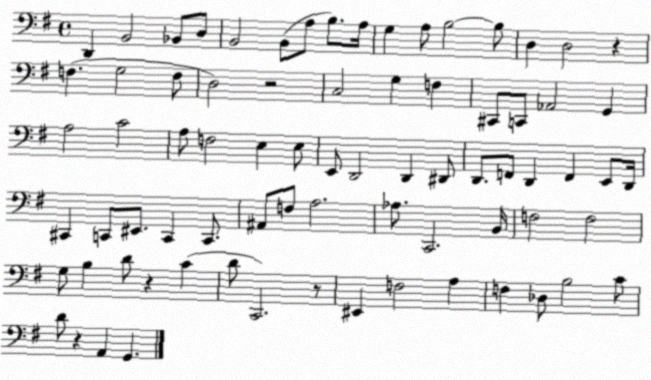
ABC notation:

X:1
T:
M:C
L:1/8
K:G clef=bass
D,,2 B,,4 _B,, D, | B,,4 (B,, A, B,3/2) A,/2 | G,2 A, B,4- B, | D,2 D,4 z2 |
(=F,3 G,4 =F, | D,4) z4 | C,4 G,2 =F,2 | ^C,, =C,, _A,,4 G,,2 |
A,4 C4 | A, =F,4 E,2 E, | E,, D,,4 D,,2 ^D,, | D,,3/2 =F,, D,,2 =F,,2 E,, D,,/2 |
^C,,2 =C,, ^E,,3/2 =C,,2 =C,,3/2 | ^A,, =F, =A,6 | _A,3/2 C,,6 B,,/2 | =F,4 =F,4 |
G, B,2 D z2 (C2 | D C,,6) z | ^E,,2 =F,4 A,2 | =F,2 _D, B,4 C |
D z2 A,,2 G,,3 |]